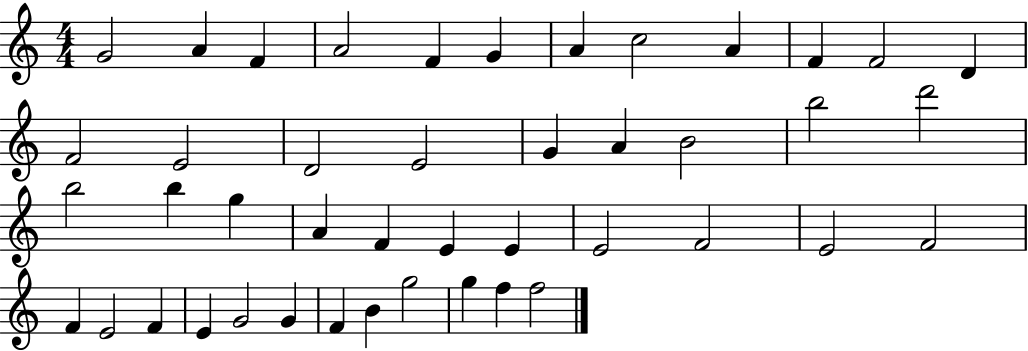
G4/h A4/q F4/q A4/h F4/q G4/q A4/q C5/h A4/q F4/q F4/h D4/q F4/h E4/h D4/h E4/h G4/q A4/q B4/h B5/h D6/h B5/h B5/q G5/q A4/q F4/q E4/q E4/q E4/h F4/h E4/h F4/h F4/q E4/h F4/q E4/q G4/h G4/q F4/q B4/q G5/h G5/q F5/q F5/h